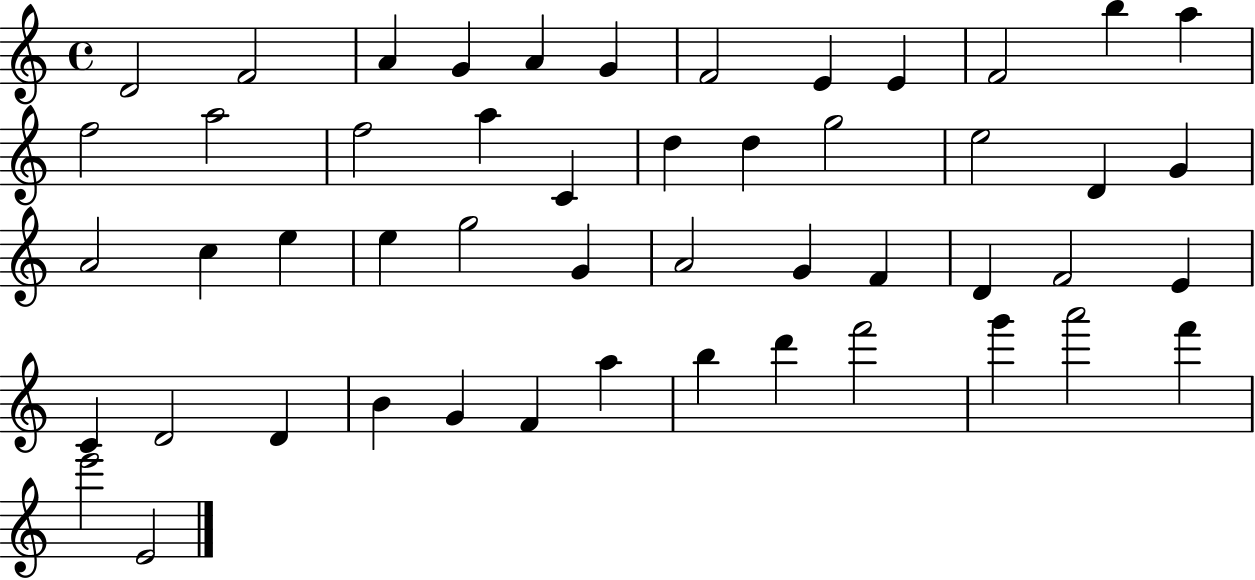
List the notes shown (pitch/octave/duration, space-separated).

D4/h F4/h A4/q G4/q A4/q G4/q F4/h E4/q E4/q F4/h B5/q A5/q F5/h A5/h F5/h A5/q C4/q D5/q D5/q G5/h E5/h D4/q G4/q A4/h C5/q E5/q E5/q G5/h G4/q A4/h G4/q F4/q D4/q F4/h E4/q C4/q D4/h D4/q B4/q G4/q F4/q A5/q B5/q D6/q F6/h G6/q A6/h F6/q E6/h E4/h